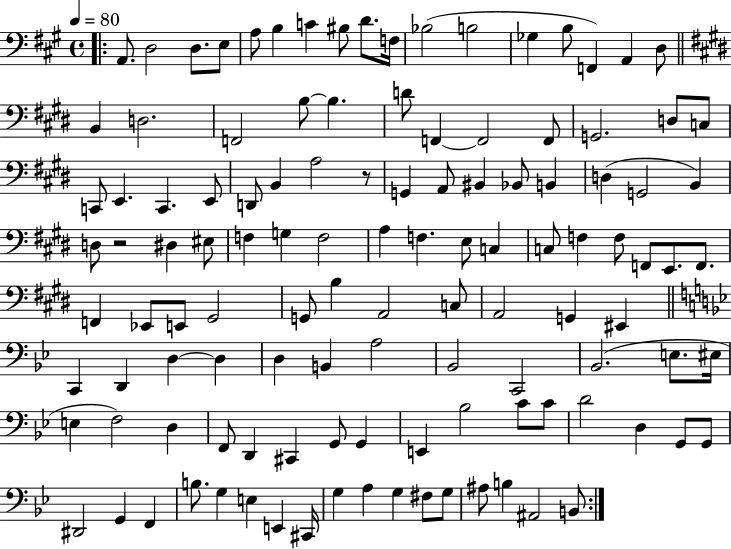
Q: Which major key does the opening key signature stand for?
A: A major